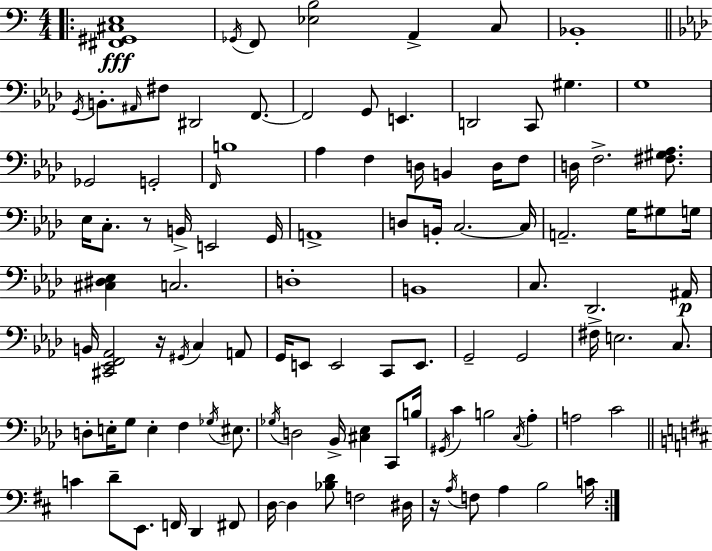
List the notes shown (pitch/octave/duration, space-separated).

[F#2,G#2,C#3,E3]/w {Gb2/s} F2/e [Eb3,B3]/h A2/q C3/e Bb2/w {G2/s} B2/e. {A#2/s} F#3/e D#2/h F2/e. F2/h G2/e E2/q. D2/h C2/e G#3/q. G3/w Gb2/h G2/h {F2/s} B3/w Ab3/q F3/q D3/s B2/q D3/s F3/e D3/s F3/h. [F#3,G#3,Ab3]/e. Eb3/s C3/e. R/e B2/s E2/h G2/s A2/w D3/e B2/s C3/h. C3/s A2/h. G3/s G#3/e G3/s [C#3,D#3,Eb3]/q C3/h. D3/w B2/w C3/e. Db2/h. A#2/s B2/s [C#2,Eb2,F2,Ab2]/h R/s {G#2/s} C3/q A2/e G2/s E2/e E2/h C2/e E2/e. G2/h G2/h F#3/s E3/h. C3/e. D3/e E3/s G3/e E3/q F3/q {Gb3/s} E#3/e. {Gb3/s} D3/h Bb2/s [C#3,Eb3]/q C2/e B3/s {G#2/s} C4/q B3/h {C3/s} Ab3/q A3/h C4/h C4/q D4/e E2/e. F2/s D2/q F#2/e D3/s D3/q [Bb3,D4]/e F3/h D#3/s R/s {A3/s} F3/e A3/q B3/h C4/s